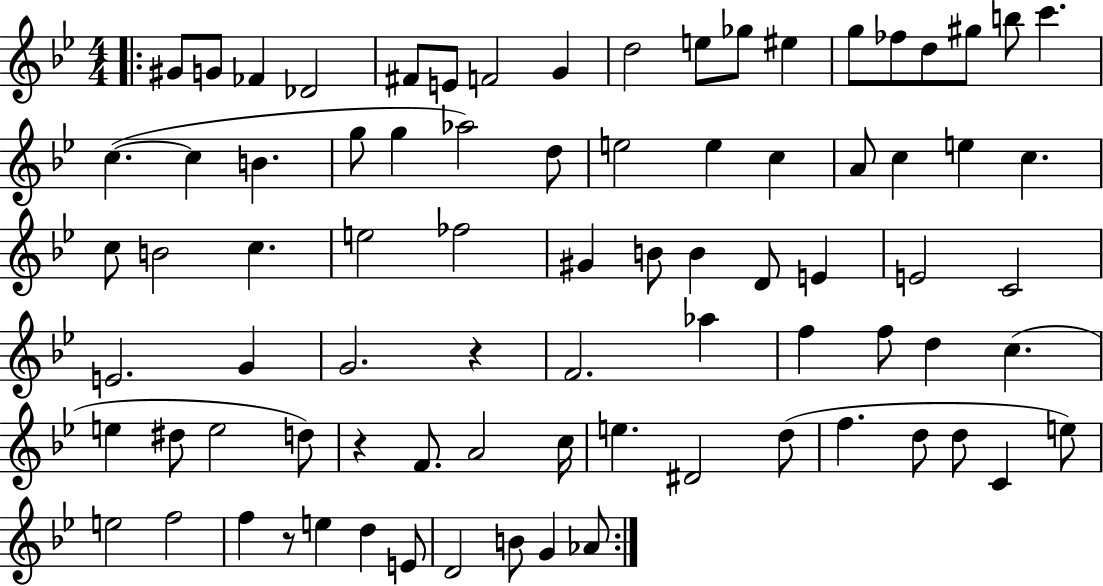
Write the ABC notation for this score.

X:1
T:
M:4/4
L:1/8
K:Bb
|: ^G =G _F2 _D4 | ^F =E =F4 G2 | d4 =e _g ^e2 | g _f d ^g =b c'3 |
(c3- c2 =B3 | g g2 _a4) d | =e4 =e2 c2 | A c2 =e2 c3 |
c =B4 c3 | =e4 _f4 | ^G2 =B =B2 D =E2 | =E4 C4 |
=E6 G2 | G6 z2 | F6 _a2 | f2 f d2 (c3 |
=e2 ^d =e4 =d) | z2 F3/2 A4 c/2 | =e3 ^D4 (=d | f3 d d C2 =e) |
=e4 f4 | f2 z =e2 d2 =E | D4 =B G2 _A :|